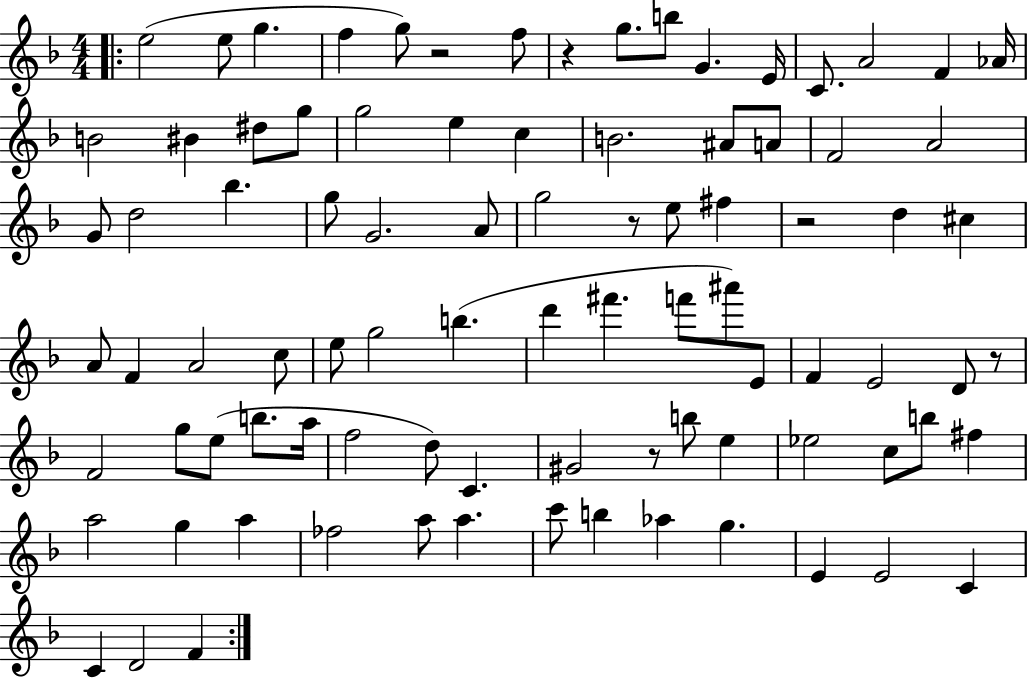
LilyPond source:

{
  \clef treble
  \numericTimeSignature
  \time 4/4
  \key f \major
  \repeat volta 2 { \bar ".|:" e''2( e''8 g''4. | f''4 g''8) r2 f''8 | r4 g''8. b''8 g'4. e'16 | c'8. a'2 f'4 aes'16 | \break b'2 bis'4 dis''8 g''8 | g''2 e''4 c''4 | b'2. ais'8 a'8 | f'2 a'2 | \break g'8 d''2 bes''4. | g''8 g'2. a'8 | g''2 r8 e''8 fis''4 | r2 d''4 cis''4 | \break a'8 f'4 a'2 c''8 | e''8 g''2 b''4.( | d'''4 fis'''4. f'''8 ais'''8) e'8 | f'4 e'2 d'8 r8 | \break f'2 g''8 e''8( b''8. a''16 | f''2 d''8) c'4. | gis'2 r8 b''8 e''4 | ees''2 c''8 b''8 fis''4 | \break a''2 g''4 a''4 | fes''2 a''8 a''4. | c'''8 b''4 aes''4 g''4. | e'4 e'2 c'4 | \break c'4 d'2 f'4 | }
}